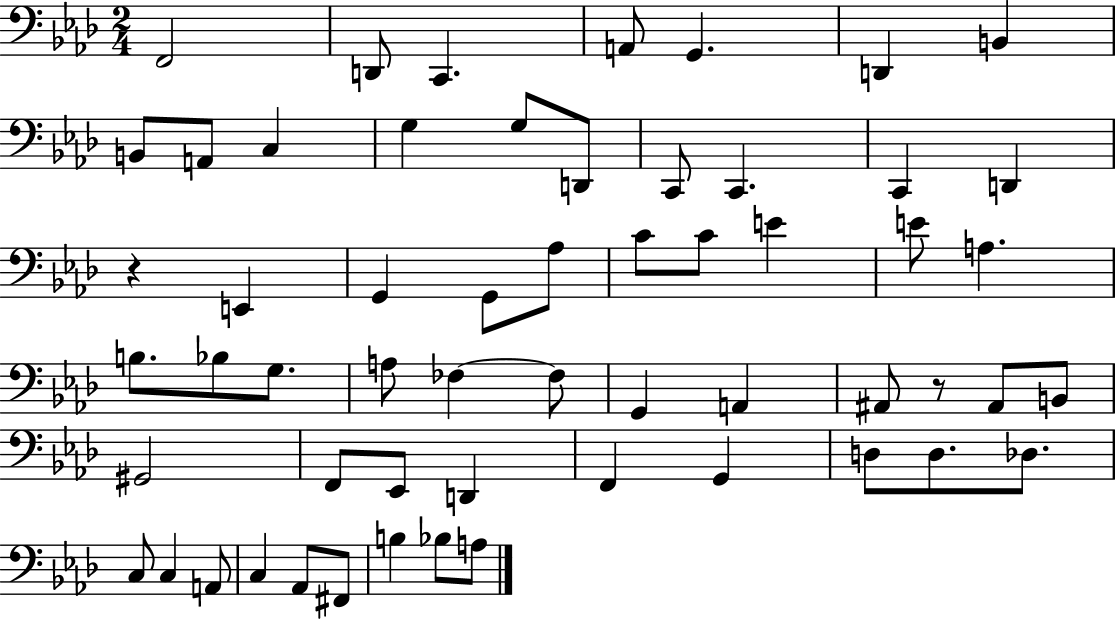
F2/h D2/e C2/q. A2/e G2/q. D2/q B2/q B2/e A2/e C3/q G3/q G3/e D2/e C2/e C2/q. C2/q D2/q R/q E2/q G2/q G2/e Ab3/e C4/e C4/e E4/q E4/e A3/q. B3/e. Bb3/e G3/e. A3/e Fb3/q Fb3/e G2/q A2/q A#2/e R/e A#2/e B2/e G#2/h F2/e Eb2/e D2/q F2/q G2/q D3/e D3/e. Db3/e. C3/e C3/q A2/e C3/q Ab2/e F#2/e B3/q Bb3/e A3/e